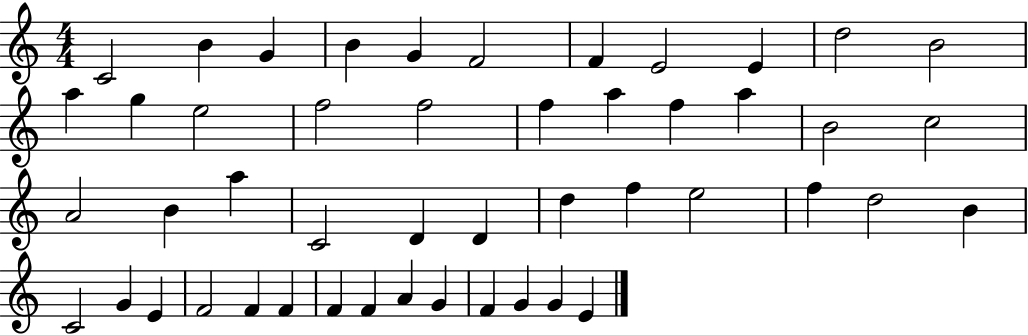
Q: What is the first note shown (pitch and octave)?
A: C4